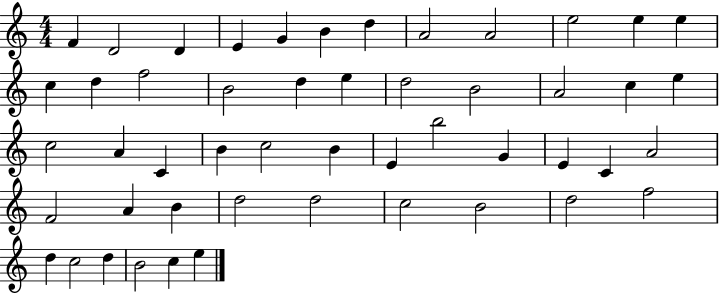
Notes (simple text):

F4/q D4/h D4/q E4/q G4/q B4/q D5/q A4/h A4/h E5/h E5/q E5/q C5/q D5/q F5/h B4/h D5/q E5/q D5/h B4/h A4/h C5/q E5/q C5/h A4/q C4/q B4/q C5/h B4/q E4/q B5/h G4/q E4/q C4/q A4/h F4/h A4/q B4/q D5/h D5/h C5/h B4/h D5/h F5/h D5/q C5/h D5/q B4/h C5/q E5/q